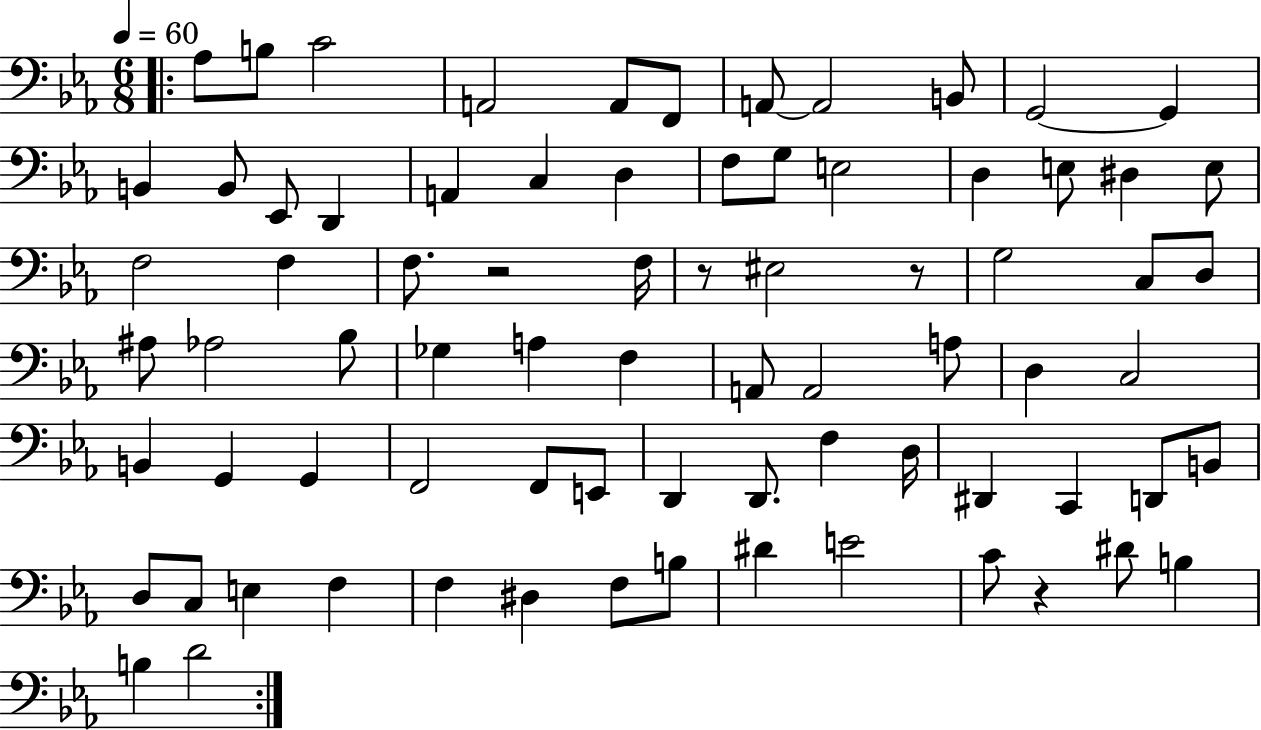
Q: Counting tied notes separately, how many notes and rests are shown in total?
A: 77